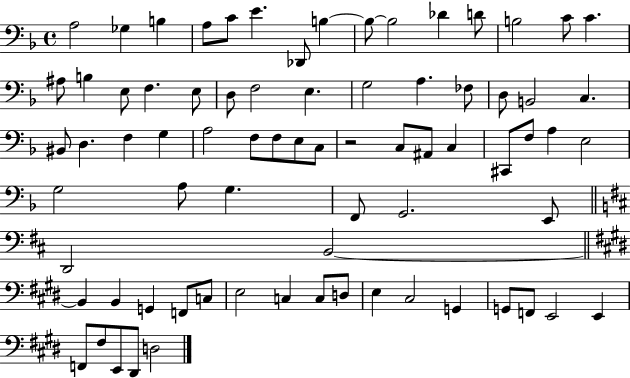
{
  \clef bass
  \time 4/4
  \defaultTimeSignature
  \key f \major
  a2 ges4 b4 | a8 c'8 e'4. des,8 b4~ | b8~ b2 des'4 d'8 | b2 c'8 c'4. | \break ais8 b4 e8 f4. e8 | d8 f2 e4. | g2 a4. fes8 | d8 b,2 c4. | \break bis,8 d4. f4 g4 | a2 f8 f8 e8 c8 | r2 c8 ais,8 c4 | cis,8 f8 a4 e2 | \break g2 a8 g4. | f,8 g,2. e,8 | \bar "||" \break \key d \major d,2 b,2~ | \bar "||" \break \key e \major b,4 b,4 g,4 f,8 c8 | e2 c4 c8 d8 | e4 cis2 g,4 | g,8 f,8 e,2 e,4 | \break f,8 fis8 e,8 dis,8 d2 | \bar "|."
}